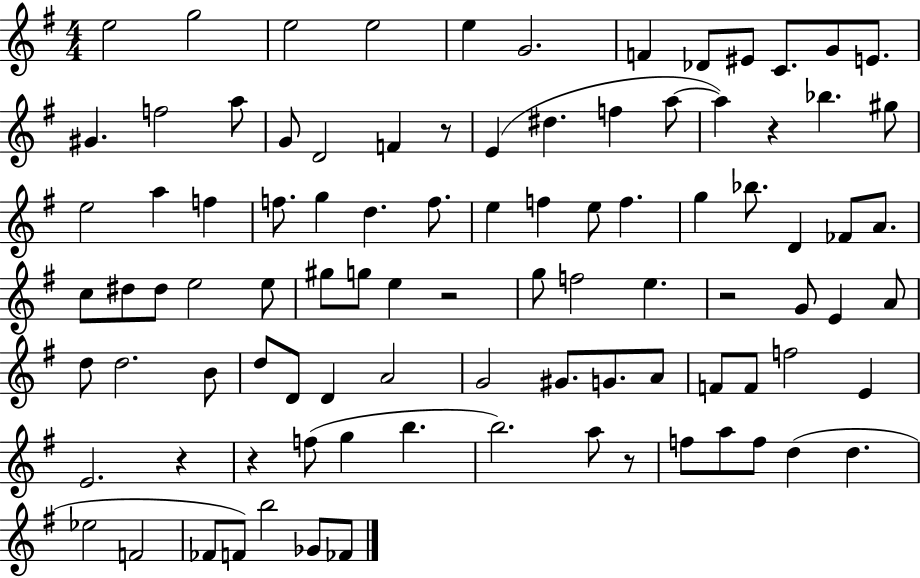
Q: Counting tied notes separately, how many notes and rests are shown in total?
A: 95